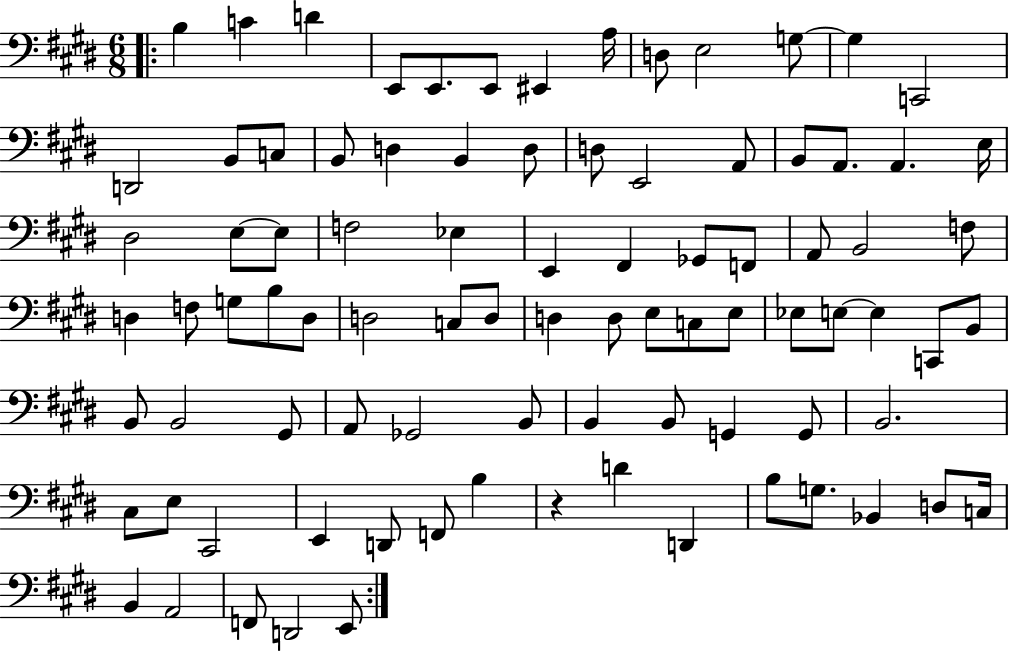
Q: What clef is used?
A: bass